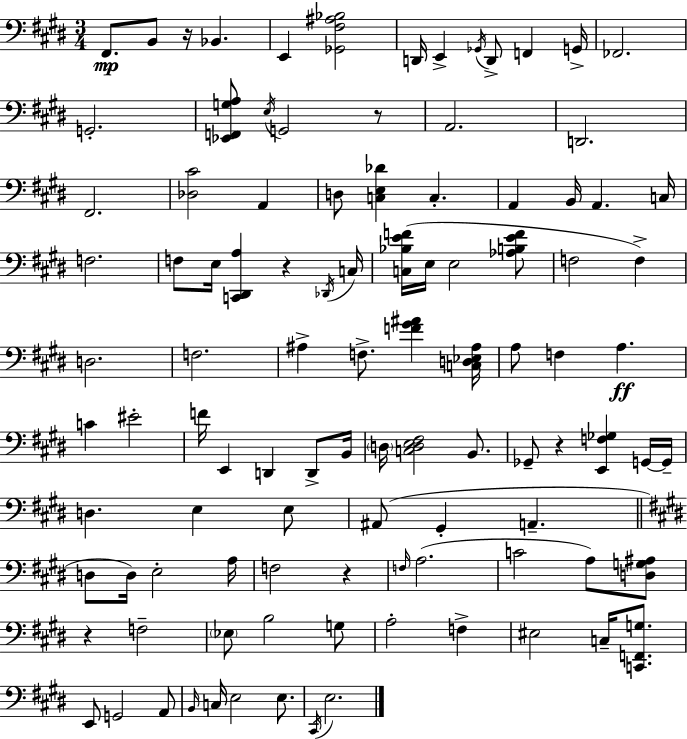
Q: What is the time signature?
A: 3/4